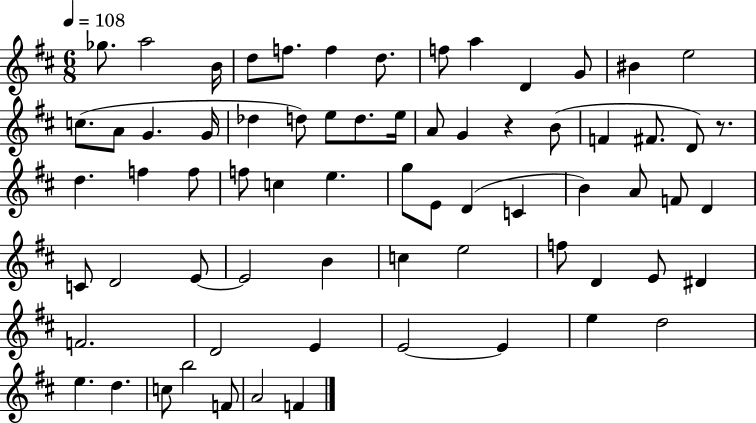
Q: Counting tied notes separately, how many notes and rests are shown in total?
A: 69